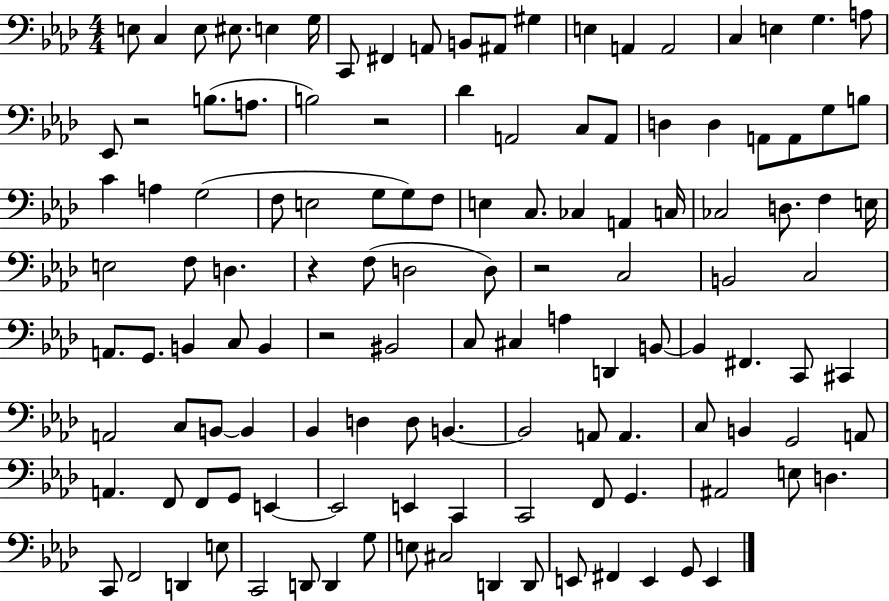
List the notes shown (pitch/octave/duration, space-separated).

E3/e C3/q E3/e E#3/e. E3/q G3/s C2/e F#2/q A2/e B2/e A#2/e G#3/q E3/q A2/q A2/h C3/q E3/q G3/q. A3/e Eb2/e R/h B3/e. A3/e. B3/h R/h Db4/q A2/h C3/e A2/e D3/q D3/q A2/e A2/e G3/e B3/e C4/q A3/q G3/h F3/e E3/h G3/e G3/e F3/e E3/q C3/e. Cb3/q A2/q C3/s Cb3/h D3/e. F3/q E3/s E3/h F3/e D3/q. R/q F3/e D3/h D3/e R/h C3/h B2/h C3/h A2/e. G2/e. B2/q C3/e B2/q R/h B#2/h C3/e C#3/q A3/q D2/q B2/e B2/q F#2/q. C2/e C#2/q A2/h C3/e B2/e B2/q Bb2/q D3/q D3/e B2/q. B2/h A2/e A2/q. C3/e B2/q G2/h A2/e A2/q. F2/e F2/e G2/e E2/q E2/h E2/q C2/q C2/h F2/e G2/q. A#2/h E3/e D3/q. C2/e F2/h D2/q E3/e C2/h D2/e D2/q G3/e E3/e C#3/h D2/q D2/e E2/e F#2/q E2/q G2/e E2/q